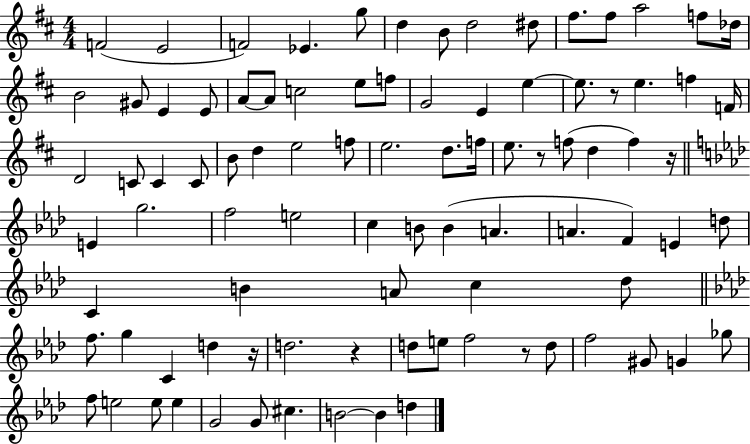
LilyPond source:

{
  \clef treble
  \numericTimeSignature
  \time 4/4
  \key d \major
  f'2( e'2 | f'2) ees'4. g''8 | d''4 b'8 d''2 dis''8 | fis''8. fis''8 a''2 f''8 des''16 | \break b'2 gis'8 e'4 e'8 | a'8~ a'8 c''2 e''8 f''8 | g'2 e'4 e''4~ | e''8. r8 e''4. f''4 f'16 | \break d'2 c'8 c'4 c'8 | b'8 d''4 e''2 f''8 | e''2. d''8. f''16 | e''8. r8 f''8( d''4 f''4) r16 | \break \bar "||" \break \key f \minor e'4 g''2. | f''2 e''2 | c''4 b'8 b'4( a'4. | a'4. f'4) e'4 d''8 | \break c'4 b'4 a'8 c''4 des''8 | \bar "||" \break \key aes \major f''8. g''4 c'4 d''4 r16 | d''2. r4 | d''8 e''8 f''2 r8 d''8 | f''2 gis'8 g'4 ges''8 | \break f''8 e''2 e''8 e''4 | g'2 g'8 cis''4. | b'2~ b'4 d''4 | \bar "|."
}